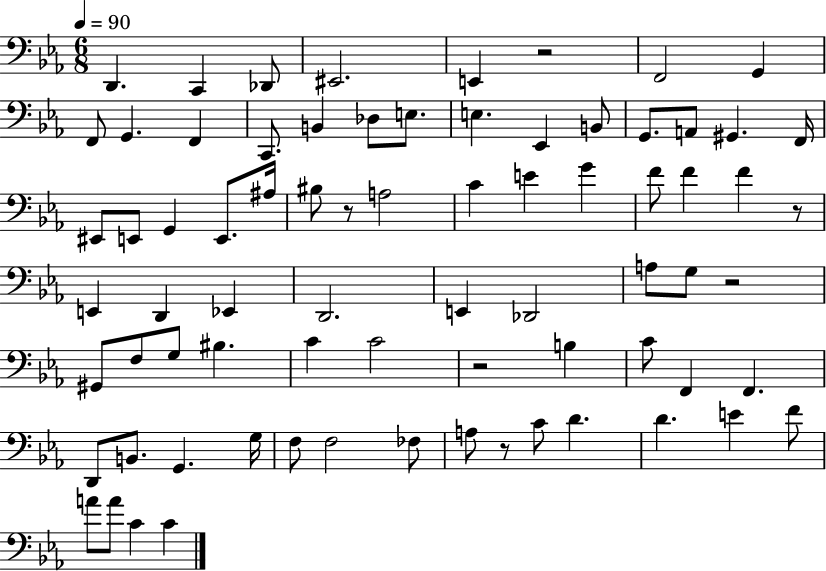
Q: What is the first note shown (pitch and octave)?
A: D2